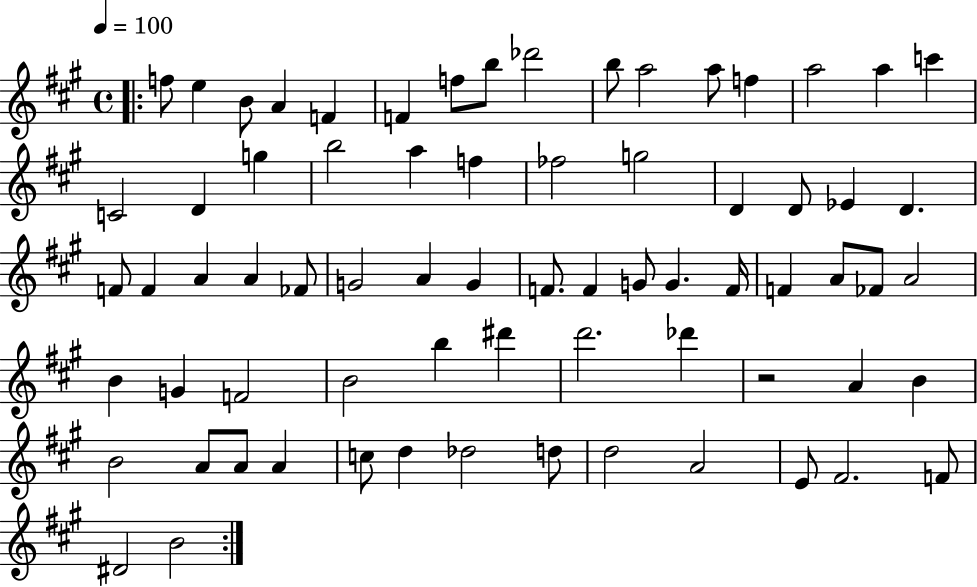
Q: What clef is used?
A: treble